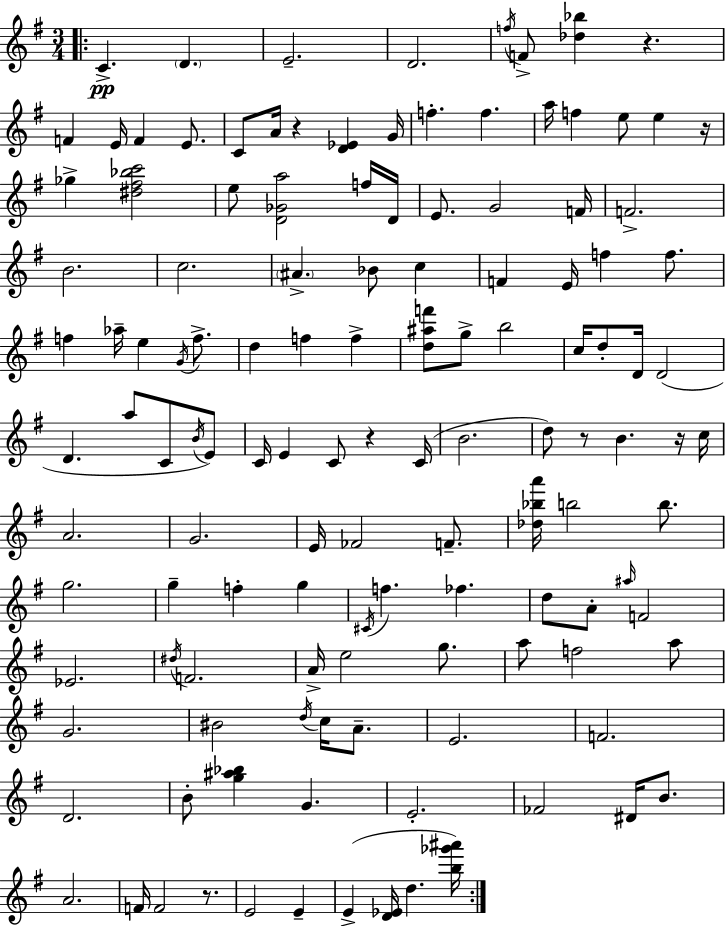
C4/q. D4/q. E4/h. D4/h. {F5/s} F4/e [Db5,Bb5]/q R/q. F4/q E4/s F4/q E4/e. C4/e A4/s R/q [D4,Eb4]/q G4/s F5/q. F5/q. A5/s F5/q E5/e E5/q R/s Gb5/q [D#5,F#5,Bb5,C6]/h E5/e [D4,Gb4,A5]/h F5/s D4/s E4/e. G4/h F4/s F4/h. B4/h. C5/h. A#4/q. Bb4/e C5/q F4/q E4/s F5/q F5/e. F5/q Ab5/s E5/q {G4/s} F5/e. D5/q F5/q F5/q [D5,A#5,F6]/e G5/e B5/h C5/s D5/e D4/s D4/h D4/q. A5/e C4/e {B4/s} E4/e C4/s E4/q C4/e R/q C4/s B4/h. D5/e R/e B4/q. R/s C5/s A4/h. G4/h. E4/s Fb4/h F4/e. [Db5,Bb5,A6]/s B5/h B5/e. G5/h. G5/q F5/q G5/q {C#4/s} F5/q. Fb5/q. D5/e A4/e {A#5/s} F4/h Eb4/h. {D#5/s} F4/h. A4/s E5/h G5/e. A5/e F5/h A5/e G4/h. B#4/h {D5/s} C5/s A4/e. E4/h. F4/h. D4/h. B4/e [G5,A#5,Bb5]/q G4/q. E4/h. Fb4/h D#4/s B4/e. A4/h. F4/s F4/h R/e. E4/h E4/q E4/q [D4,Eb4]/s D5/q. [B5,Gb6,A#6]/s